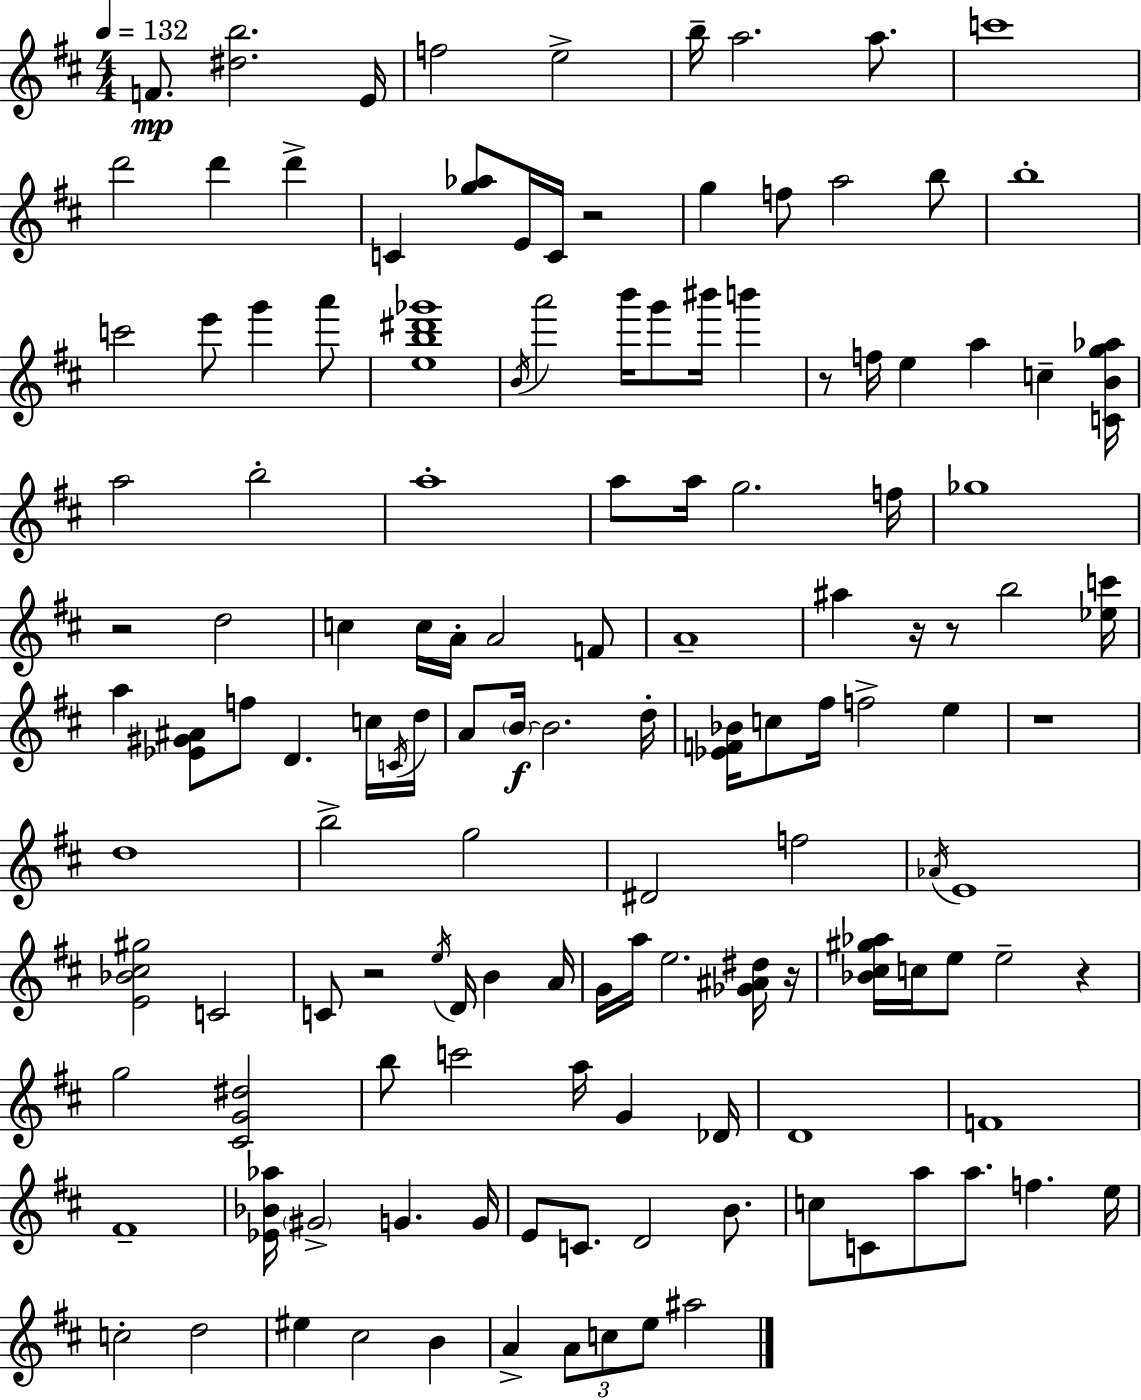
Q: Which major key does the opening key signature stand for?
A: D major